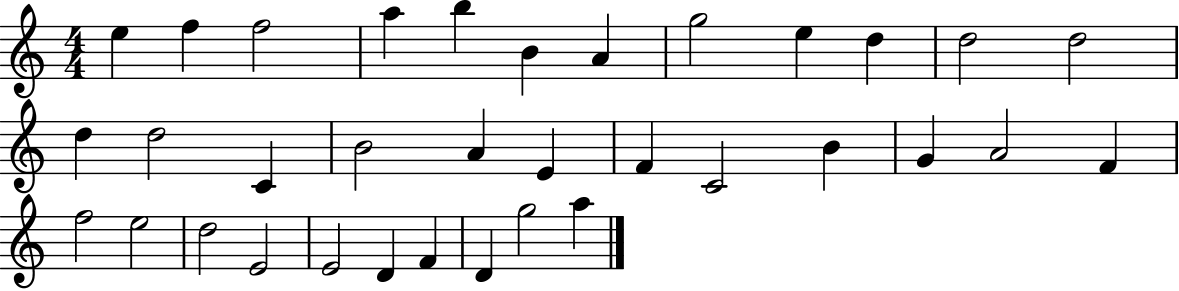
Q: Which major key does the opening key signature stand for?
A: C major